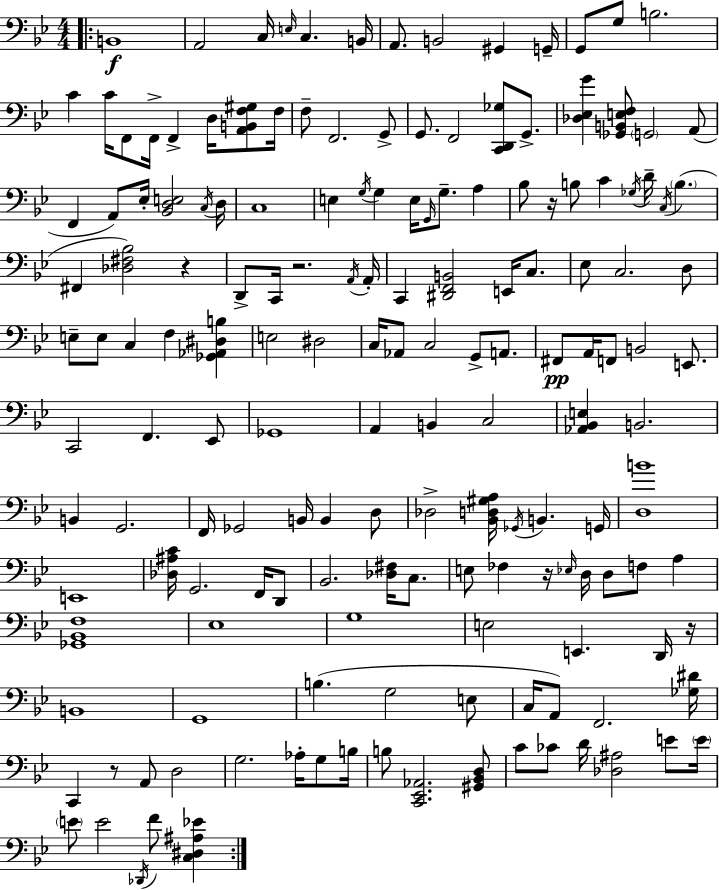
B2/w A2/h C3/s {E3/s} C3/q. B2/s A2/e. B2/h G#2/q G2/s G2/e G3/e B3/h. C4/q C4/s F2/e F2/s F2/q D3/s [A2,B2,F3,G#3]/e F3/s F3/e F2/h. G2/e G2/e. F2/h [C2,D2,Gb3]/e G2/e. [Db3,Eb3,G4]/q [Gb2,B2,E3,F3]/e G2/h A2/e F2/q A2/e Eb3/s [Bb2,D3,E3]/h {C3/s} D3/s C3/w E3/q {G3/s} G3/q E3/s {G2/s} G3/e. A3/q Bb3/e R/s B3/e C4/q {Gb3/s} D4/s {C3/s} B3/q. F#2/q [Db3,F#3,Bb3]/h R/q D2/e C2/s R/h. {A2/s} A2/s C2/q [D#2,F2,B2]/h E2/s C3/e. Eb3/e C3/h. D3/e E3/e E3/e C3/q F3/q [Gb2,Ab2,D#3,B3]/q E3/h D#3/h C3/s Ab2/e C3/h G2/e A2/e. F#2/e A2/s F2/e B2/h E2/e. C2/h F2/q. Eb2/e Gb2/w A2/q B2/q C3/h [Ab2,Bb2,E3]/q B2/h. B2/q G2/h. F2/s Gb2/h B2/s B2/q D3/e Db3/h [Bb2,D3,G#3,A3]/s {Gb2/s} B2/q. G2/s [D3,B4]/w E2/w [Db3,A#3,C4]/s G2/h. F2/s D2/e Bb2/h. [Db3,F#3]/s C3/e. E3/e Fb3/q R/s {Eb3/s} D3/s D3/e F3/e A3/q [Gb2,Bb2,F3]/w Eb3/w G3/w E3/h E2/q. D2/s R/s B2/w G2/w B3/q. G3/h E3/e C3/s A2/e F2/h. [Gb3,D#4]/s C2/q R/e A2/e D3/h G3/h. Ab3/s G3/e B3/s B3/e [C2,Eb2,Ab2]/h. [G#2,Bb2,D3]/e C4/e Cb4/e D4/s [Db3,A#3]/h E4/e E4/s E4/e E4/h {Db2/s} F4/e [C3,D#3,A#3,Eb4]/q